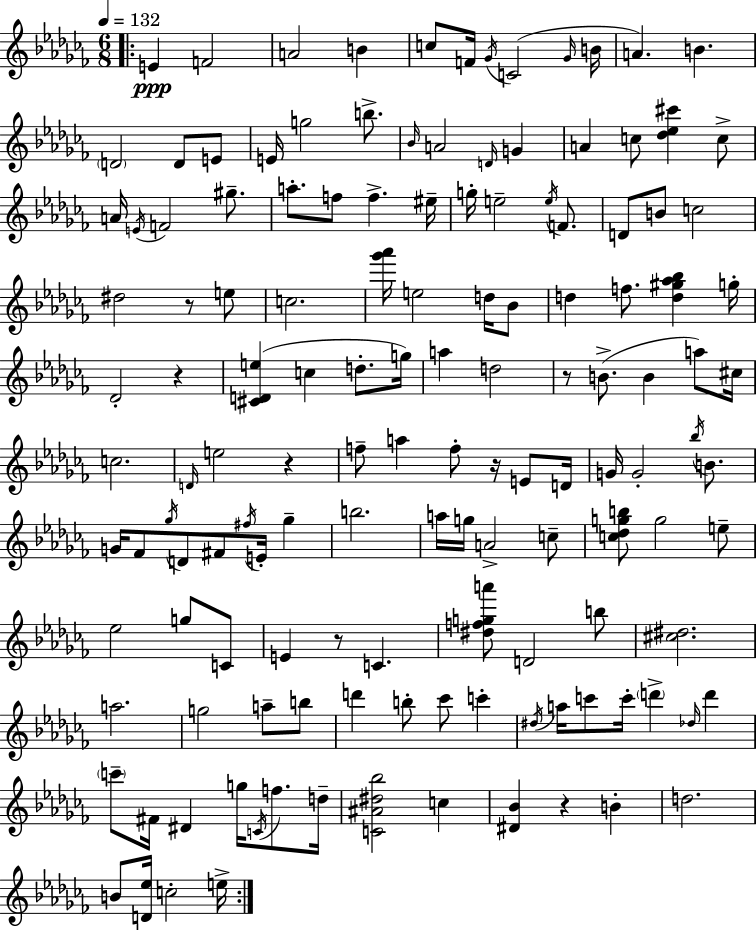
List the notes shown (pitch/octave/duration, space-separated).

E4/q F4/h A4/h B4/q C5/e F4/s {Gb4/s} C4/h {Gb4/s} B4/s A4/q. B4/q. D4/h D4/e E4/e E4/s G5/h B5/e. {Bb4/s} A4/h {D4/s} G4/q A4/q C5/e [Db5,Eb5,C#6]/q C5/e A4/s {E4/s} F4/h G#5/e. A5/e. F5/e F5/q. E#5/s G5/s E5/h {E5/s} F4/e. D4/e B4/e C5/h D#5/h R/e E5/e C5/h. [Gb6,Ab6]/s E5/h D5/s Bb4/e D5/q F5/e. [D5,G#5,Ab5,Bb5]/q G5/s Db4/h R/q [C#4,D4,E5]/q C5/q D5/e. G5/s A5/q D5/h R/e B4/e. B4/q A5/e C#5/s C5/h. {D4/s} E5/h R/q F5/e A5/q F5/e R/s E4/e D4/s G4/s G4/h {Bb5/s} B4/e. G4/s Fb4/e {Gb5/s} D4/e F#4/e {F#5/s} E4/s Gb5/q B5/h. A5/s G5/s A4/h C5/e [C5,Db5,G5,B5]/e G5/h E5/e Eb5/h G5/e C4/e E4/q R/e C4/q. [D#5,F5,G5,A6]/e D4/h B5/e [C#5,D#5]/h. A5/h. G5/h A5/e B5/e D6/q B5/e Cb6/e C6/q {D#5/s} A5/s C6/e C6/s D6/q {Db5/s} D6/q C6/e F#4/s D#4/q G5/s {C4/s} F5/e. D5/s [C4,A#4,D#5,Bb5]/h C5/q [D#4,Bb4]/q R/q B4/q D5/h. B4/e [D4,Eb5]/s C5/h E5/s